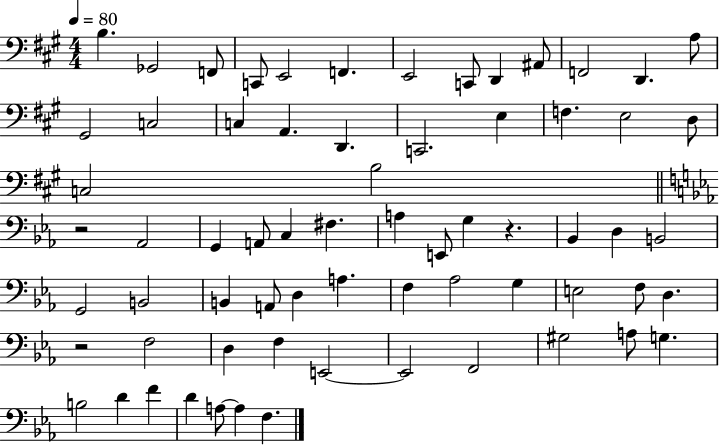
X:1
T:
M:4/4
L:1/8
Q:1/4=80
K:A clef=bass
B,3 _G,,4 =F,, | =C,, E,,4 =F,,3 | E,,4 =C,, D,,2 ^A,, | =F,,4 D,,3 A, |
G,,4 =C,4 | =C,2 A,,3 D,,3 | =C,,6 E,2 | =F,3 E,4 D, |
=C,4 B,4 ||
K:Eb clef=bass
z4 A,,4 | G,,2 =A,, C,2 ^F,3 | =A,2 =E,, G,2 z3 | B,,2 D,2 =B,,4 |
G,,4 =B,,4 | =B,,2 =A,, D,2 =A,3 | F,2 A,4 G,2 | =E,4 F, D,3 |
z4 F,4 | D,2 F,2 =E,,4- | =E,,4 F,,4 | ^G,4 =A, =G,3 |
=B,4 D2 F2 | D2 =A,- =A,2 F,3 |]